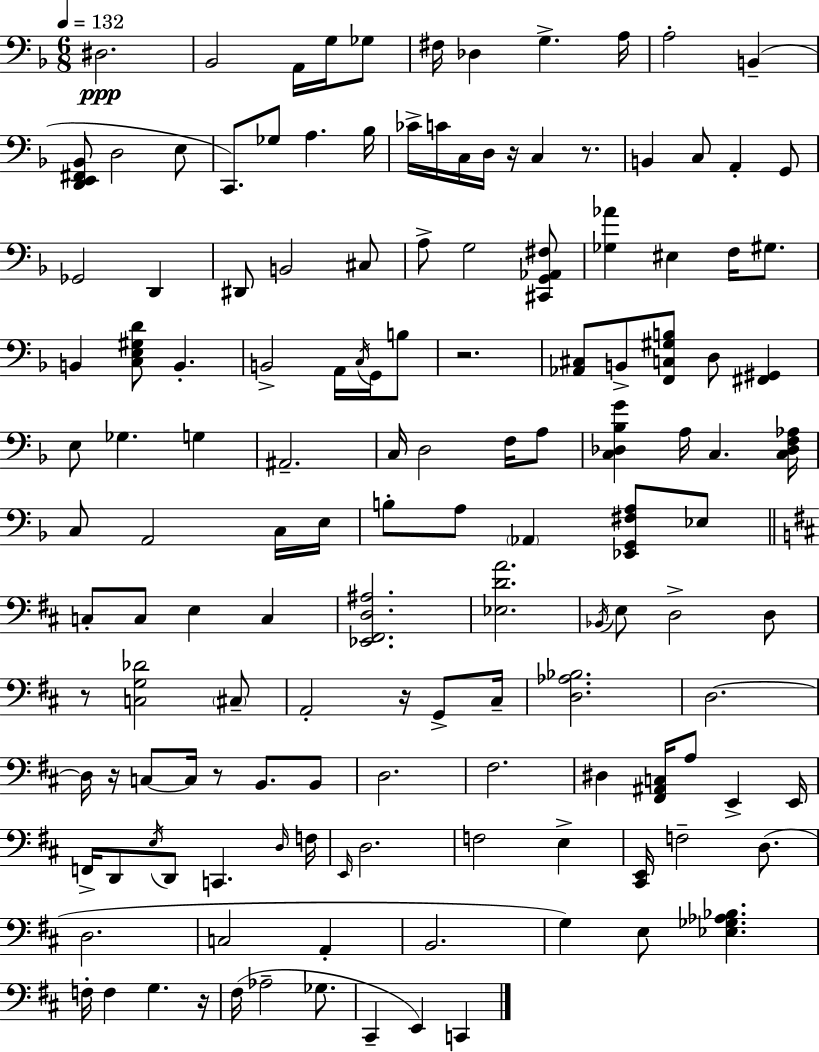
D#3/h. Bb2/h A2/s G3/s Gb3/e F#3/s Db3/q G3/q. A3/s A3/h B2/q [D2,E2,F#2,Bb2]/e D3/h E3/e C2/e. Gb3/e A3/q. Bb3/s Cb4/s C4/s C3/s D3/s R/s C3/q R/e. B2/q C3/e A2/q G2/e Gb2/h D2/q D#2/e B2/h C#3/e A3/e G3/h [C#2,G2,Ab2,F#3]/e [Gb3,Ab4]/q E#3/q F3/s G#3/e. B2/q [C3,E3,G#3,D4]/e B2/q. B2/h A2/s {C3/s} G2/s B3/e R/h. [Ab2,C#3]/e B2/e [F2,C3,G#3,B3]/e D3/e [F#2,G#2]/q E3/e Gb3/q. G3/q A#2/h. C3/s D3/h F3/s A3/e [C3,Db3,Bb3,G4]/q A3/s C3/q. [C3,Db3,F3,Ab3]/s C3/e A2/h C3/s E3/s B3/e A3/e Ab2/q [Eb2,G2,F#3,A3]/e Eb3/e C3/e C3/e E3/q C3/q [Eb2,F#2,D3,A#3]/h. [Eb3,D4,A4]/h. {Bb2/s} E3/e D3/h D3/e R/e [C3,G3,Db4]/h C#3/e A2/h R/s G2/e C#3/s [D3,Ab3,Bb3]/h. D3/h. D3/s R/s C3/e C3/s R/e B2/e. B2/e D3/h. F#3/h. D#3/q [F#2,A#2,C3]/s A3/e E2/q E2/s F2/s D2/e {E3/s} D2/e C2/q. {D3/s} F3/s {E2/s} D3/h. F3/h E3/q [C#2,E2]/s F3/h D3/e. D3/h. C3/h A2/q B2/h. G3/q E3/e [Eb3,Gb3,Ab3,Bb3]/q. F3/s F3/q G3/q. R/s F#3/s Ab3/h Gb3/e. C#2/q E2/q C2/q